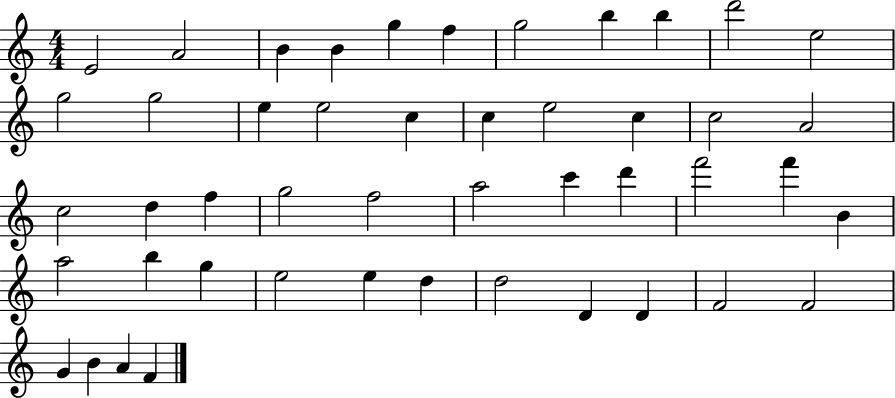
{
  \clef treble
  \numericTimeSignature
  \time 4/4
  \key c \major
  e'2 a'2 | b'4 b'4 g''4 f''4 | g''2 b''4 b''4 | d'''2 e''2 | \break g''2 g''2 | e''4 e''2 c''4 | c''4 e''2 c''4 | c''2 a'2 | \break c''2 d''4 f''4 | g''2 f''2 | a''2 c'''4 d'''4 | f'''2 f'''4 b'4 | \break a''2 b''4 g''4 | e''2 e''4 d''4 | d''2 d'4 d'4 | f'2 f'2 | \break g'4 b'4 a'4 f'4 | \bar "|."
}